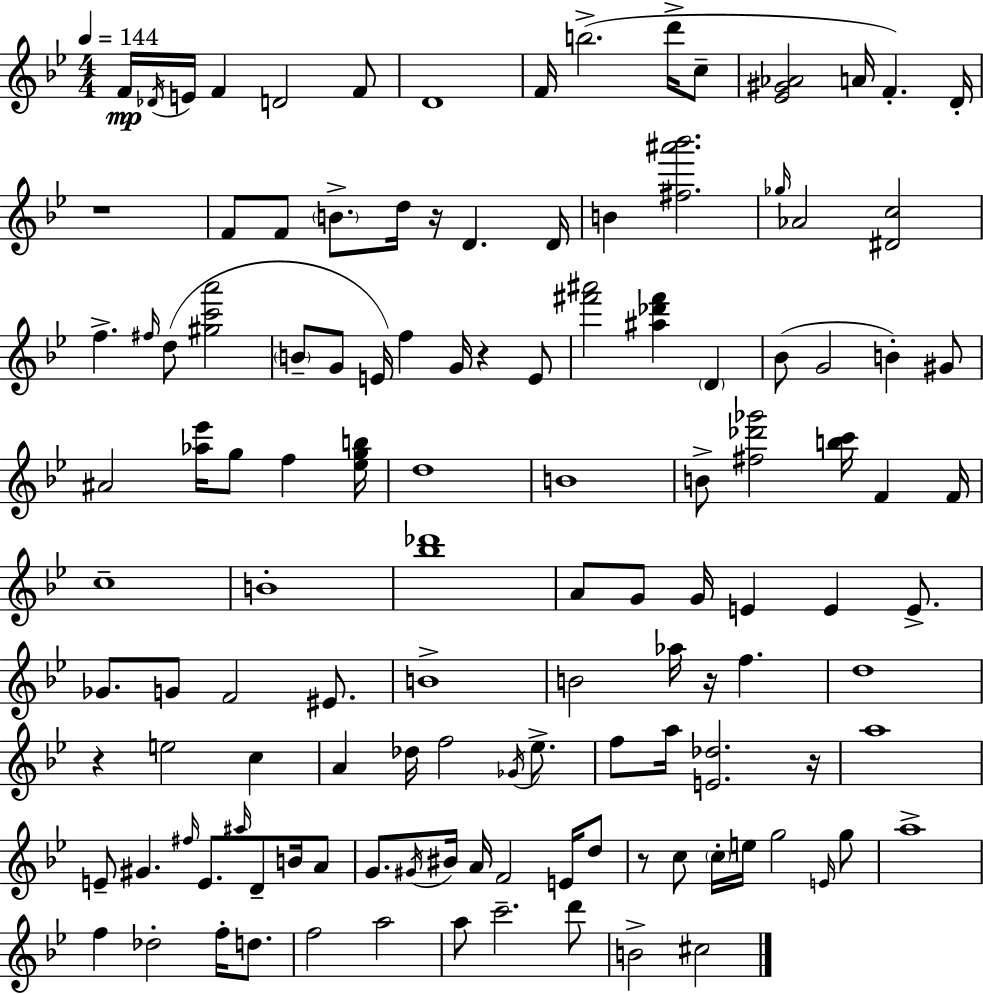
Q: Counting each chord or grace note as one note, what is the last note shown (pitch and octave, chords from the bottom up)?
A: C#5